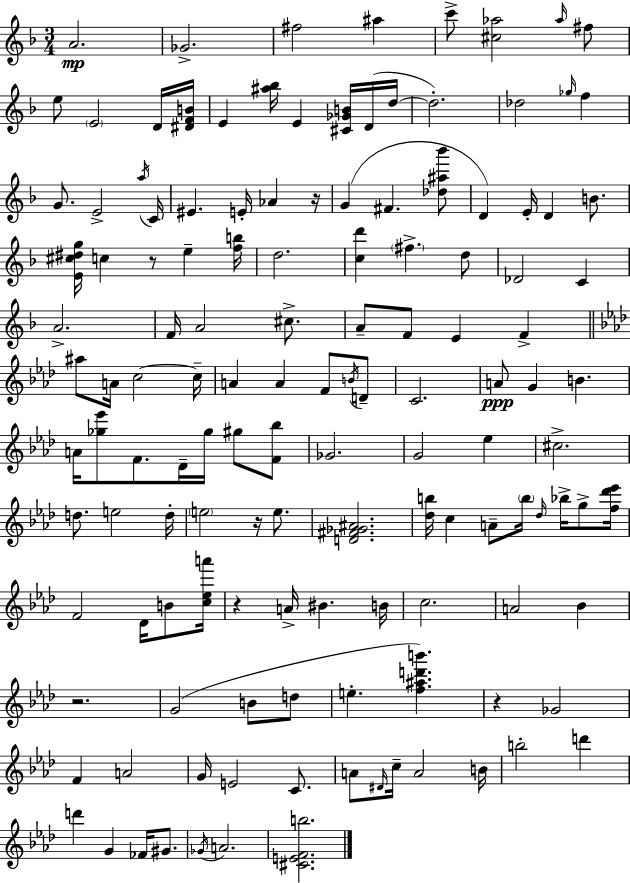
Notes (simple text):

A4/h. Gb4/h. F#5/h A#5/q C6/e [C#5,Ab5]/h {Ab5/s} F#5/e E5/e E4/h D4/s [D#4,F4,B4]/s E4/q [A#5,Bb5]/s E4/q [C#4,Gb4,B4]/s D4/s D5/s D5/h. Db5/h {Gb5/s} F5/q G4/e. E4/h {A5/s} C4/s E#4/q. E4/s Ab4/q R/s G4/q F#4/q. [Db5,A#5,Bb6]/e D4/q E4/s D4/q B4/e. [E4,C#5,D#5,G5]/s C5/q R/e E5/q [F5,B5]/s D5/h. [C5,D6]/q F#5/q. D5/e Db4/h C4/q A4/h. F4/s A4/h C#5/e. A4/e F4/e E4/q F4/q A#5/e A4/s C5/h C5/s A4/q A4/q F4/e {B4/s} D4/e C4/h. A4/e G4/q B4/q. A4/s [Gb5,Eb6]/e F4/e. Db4/s Gb5/s G#5/e [F4,Bb5]/e Gb4/h. G4/h Eb5/q C#5/h. D5/e. E5/h D5/s E5/h R/s E5/e. [D4,F#4,Gb4,A#4]/h. [Db5,B5]/s C5/q A4/e B5/s {Db5/s} Bb5/s G5/e [F5,Db6,Eb6]/s F4/h Db4/s B4/e [C5,Eb5,A6]/s R/q A4/s B#4/q. B4/s C5/h. A4/h Bb4/q R/h. G4/h B4/e D5/e E5/q. [F5,A#5,D6,B6]/q. R/q Gb4/h F4/q A4/h G4/s E4/h C4/e. A4/e {D#4/s} C5/s A4/h B4/s B5/h D6/q D6/q G4/q Fb4/s G#4/e. {Gb4/s} A4/h. [C#4,E4,F4,B5]/h.